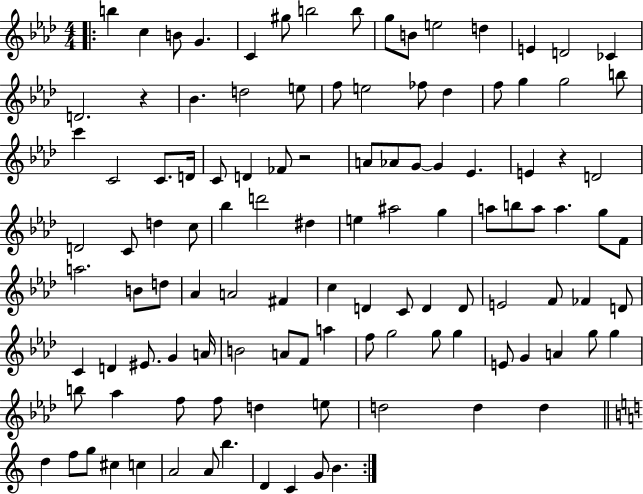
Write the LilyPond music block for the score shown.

{
  \clef treble
  \numericTimeSignature
  \time 4/4
  \key aes \major
  \repeat volta 2 { \bar ".|:" b''4 c''4 b'8 g'4. | c'4 gis''8 b''2 b''8 | g''8 b'8 e''2 d''4 | e'4 d'2 ces'4 | \break d'2. r4 | bes'4. d''2 e''8 | f''8 e''2 fes''8 des''4 | f''8 g''4 g''2 b''8 | \break c'''4 c'2 c'8. d'16 | c'8 d'4 fes'8 r2 | a'8 aes'8 g'8~ g'4 ees'4. | e'4 r4 d'2 | \break d'2 c'8 d''4 c''8 | bes''4 d'''2 dis''4 | e''4 ais''2 g''4 | a''8 b''8 a''8 a''4. g''8 f'8 | \break a''2. b'8 d''8 | aes'4 a'2 fis'4 | c''4 d'4 c'8 d'4 d'8 | e'2 f'8 fes'4 d'8 | \break c'4 d'4 eis'8. g'4 a'16 | b'2 a'8 f'8 a''4 | f''8 g''2 g''8 g''4 | e'8 g'4 a'4 g''8 g''4 | \break b''8 aes''4 f''8 f''8 d''4 e''8 | d''2 d''4 d''4 | \bar "||" \break \key a \minor d''4 f''8 g''8 cis''4 c''4 | a'2 a'8 b''4. | d'4 c'4 g'8 b'4. | }
}